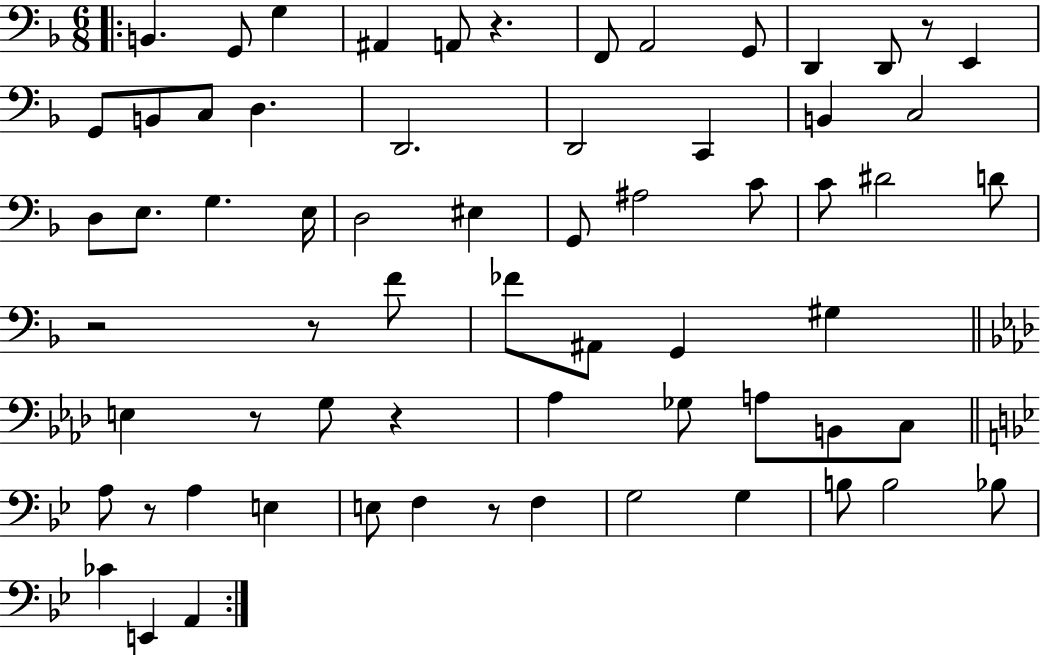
B2/q. G2/e G3/q A#2/q A2/e R/q. F2/e A2/h G2/e D2/q D2/e R/e E2/q G2/e B2/e C3/e D3/q. D2/h. D2/h C2/q B2/q C3/h D3/e E3/e. G3/q. E3/s D3/h E#3/q G2/e A#3/h C4/e C4/e D#4/h D4/e R/h R/e F4/e Fb4/e A#2/e G2/q G#3/q E3/q R/e G3/e R/q Ab3/q Gb3/e A3/e B2/e C3/e A3/e R/e A3/q E3/q E3/e F3/q R/e F3/q G3/h G3/q B3/e B3/h Bb3/e Cb4/q E2/q A2/q